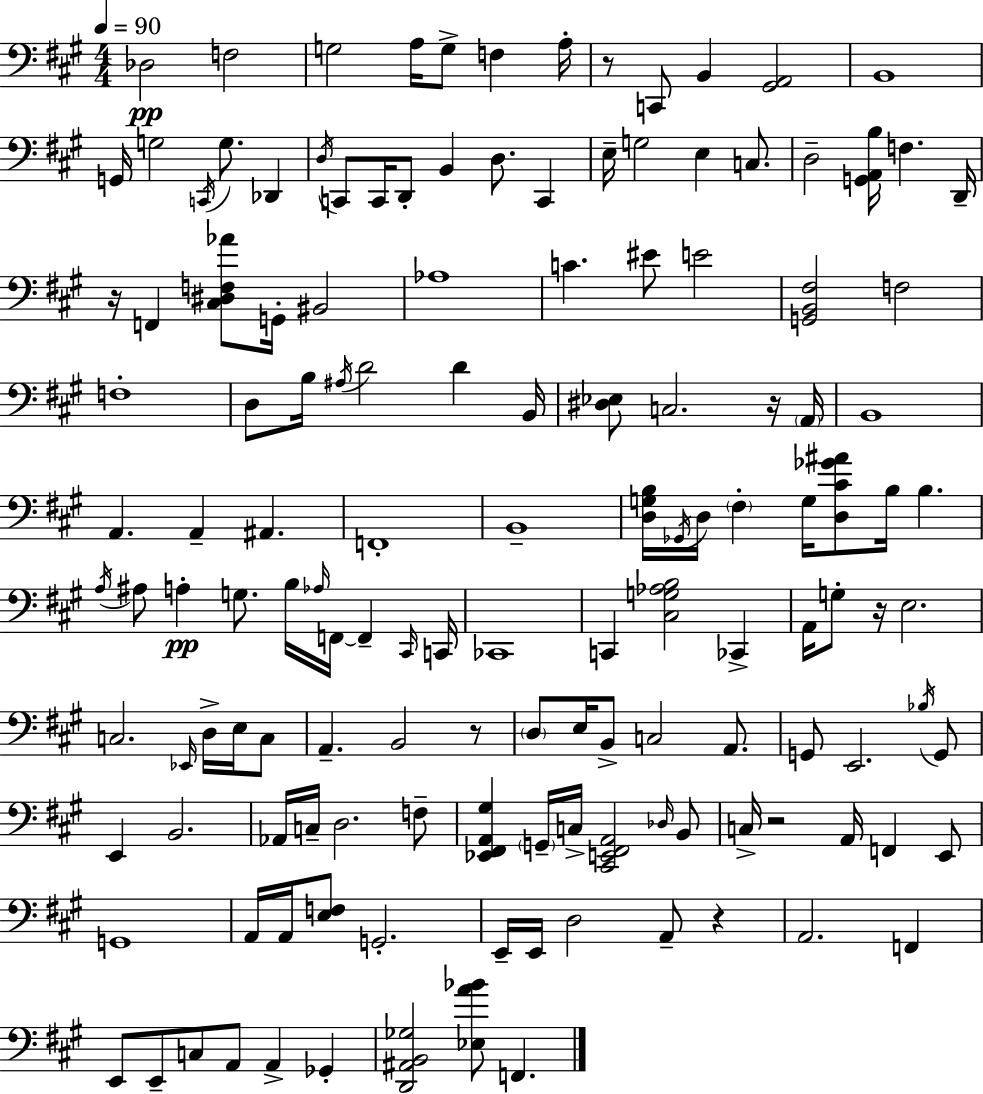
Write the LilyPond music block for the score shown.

{
  \clef bass
  \numericTimeSignature
  \time 4/4
  \key a \major
  \tempo 4 = 90
  des2\pp f2 | g2 a16 g8-> f4 a16-. | r8 c,8 b,4 <gis, a,>2 | b,1 | \break g,16 g2 \acciaccatura { c,16 } g8. des,4 | \acciaccatura { d16 } c,8 c,16 d,8-. b,4 d8. c,4 | e16-- g2 e4 c8. | d2-- <g, a, b>16 f4. d,16-- | \break r16 f,4 <cis dis f aes'>8 g,16-. bis,2 | aes1 | c'4. eis'8 e'2 | <g, b, fis>2 f2 | \break f1-. | d8 b16 \acciaccatura { ais16 } d'2 d'4 b,16 | <dis ees>8 c2. r16 \parenthesize a,16 | b,1 | \break a,4. a,4-- ais,4. | f,1-. | b,1-- | <d g b>16 \acciaccatura { ges,16 } d16 \parenthesize fis4-. g16 <d cis' ges' ais'>8 b16 b4. | \break \acciaccatura { a16 } ais8 a4-.\pp g8. b16 \grace { aes16 } f,16~ f,4-- \grace { cis,16 } c,16 | ces,1 | c,4 <cis g aes b>2 ces,4-> | a,16 g8-. r16 e2. | \break c2. \grace { ees,16 } d16-> e16 c8 | a,4.-- b,2 r8 | \parenthesize d8 e16 b,8-> c2 a,8. | g,8 e,2. \acciaccatura { bes16 } g,8 | \break e,4 b,2. | aes,16 c16-- d2. f8-- | <ees, fis, a, gis>4 \parenthesize g,16-- c16-> <cis, e, fis, a,>2 \grace { des16 } b,8 | c16-> r2 a,16 f,4 e,8 | \break g,1 | a,16 a,16 <e f>8 g,2.-. | e,16-- e,16 d2 a,8-- r4 | a,2. f,4 | \break e,8 e,8-- c8 a,8 a,4-> ges,4-. | <d, ais, b, ges>2 <ees a' bes'>8 f,4. | \bar "|."
}